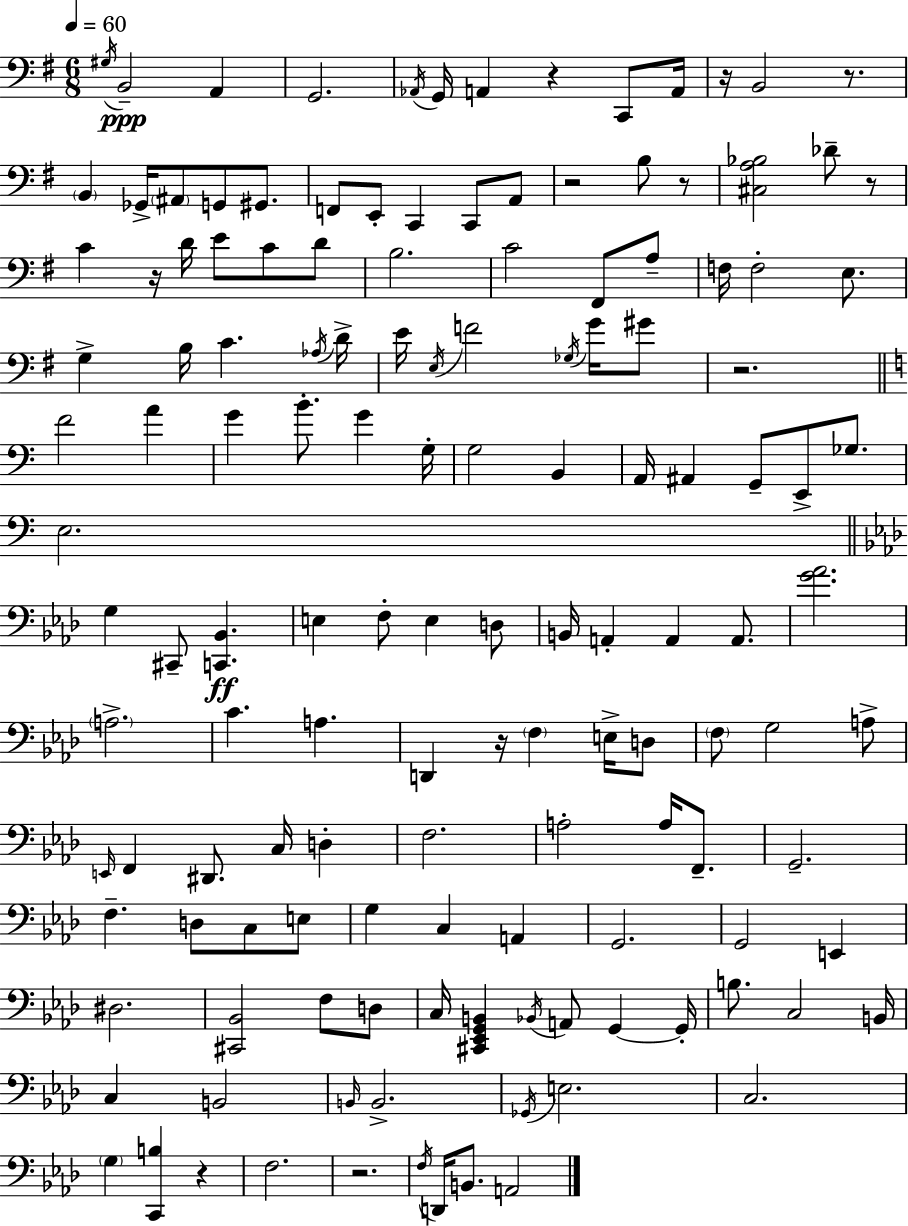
{
  \clef bass
  \numericTimeSignature
  \time 6/8
  \key e \minor
  \tempo 4 = 60
  \acciaccatura { gis16 }\ppp b,2-- a,4 | g,2. | \acciaccatura { aes,16 } g,16 a,4 r4 c,8 a,16 | r16 b,2 r8. | \break \parenthesize b,4 ges,16-> \parenthesize ais,8 g,8 gis,8. | f,8 e,8-. c,4 c,8 a,8 | r2 b8 r8 | <cis a bes>2 des'8-- r8 | \break c'4 r16 d'16 e'8 c'8 d'8 | b2. | c'2 fis,8 a8-- | f16 f2-. e8. | \break g4-> b16 c'4. \acciaccatura { aes16 } d'16-> | e'16 \acciaccatura { e16 } f'2 \acciaccatura { ges16 } g'16 gis'8 | r2. | \bar "||" \break \key c \major f'2 a'4 | g'4 b'8.-. g'4 g16-. | g2 b,4 | a,16 ais,4 g,8-- e,8-> ges8. | \break e2. | \bar "||" \break \key aes \major g4 cis,8-- <c, bes,>4.\ff | e4 f8-. e4 d8 | b,16 a,4-. a,4 a,8. | <g' aes'>2. | \break \parenthesize a2.-> | c'4. a4. | d,4 r16 \parenthesize f4 e16-> d8 | \parenthesize f8 g2 a8-> | \break \grace { e,16 } f,4 dis,8. c16 d4-. | f2. | a2-. a16 f,8.-- | g,2.-- | \break f4.-- d8 c8 e8 | g4 c4 a,4 | g,2. | g,2 e,4 | \break dis2. | <cis, bes,>2 f8 d8 | c16 <cis, ees, g, b,>4 \acciaccatura { bes,16 } a,8 g,4~ g,16-. | b8. c2 b,16 | \break c4 b,2 | \grace { b,16 } b,2.-> | \acciaccatura { ges,16 } e2. | c2. | \break \parenthesize g4 <c, b>4 r4 | f2. | r2. | \acciaccatura { f16 } d,16 b,8. a,2 | \break \bar "|."
}